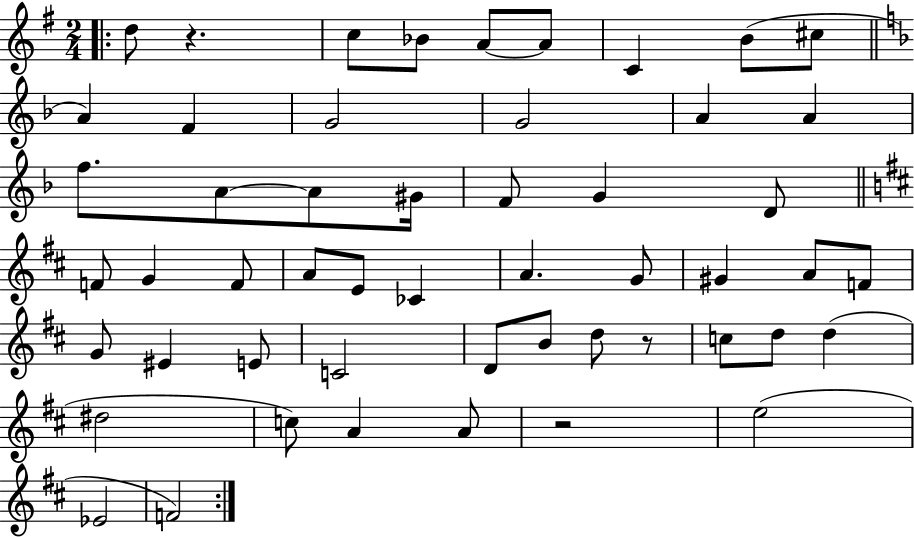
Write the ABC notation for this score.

X:1
T:
M:2/4
L:1/8
K:G
|: d z3 | c _B A- A | C2 (B ^c ||
K:Dm
A2) F2 | G4 | G4 | A2 A2 |
f3/2 A- A ^G/2 | F G2 D ||
K:Bm
=F G2 =F | A E _C2 | A3 G | ^G2 A =F |
G ^E2 =E | =C4 | D B d z | =c d (d2 |
^d4 | =c) A2 A | z4 | (e4 |
_E4 | =F4) :|